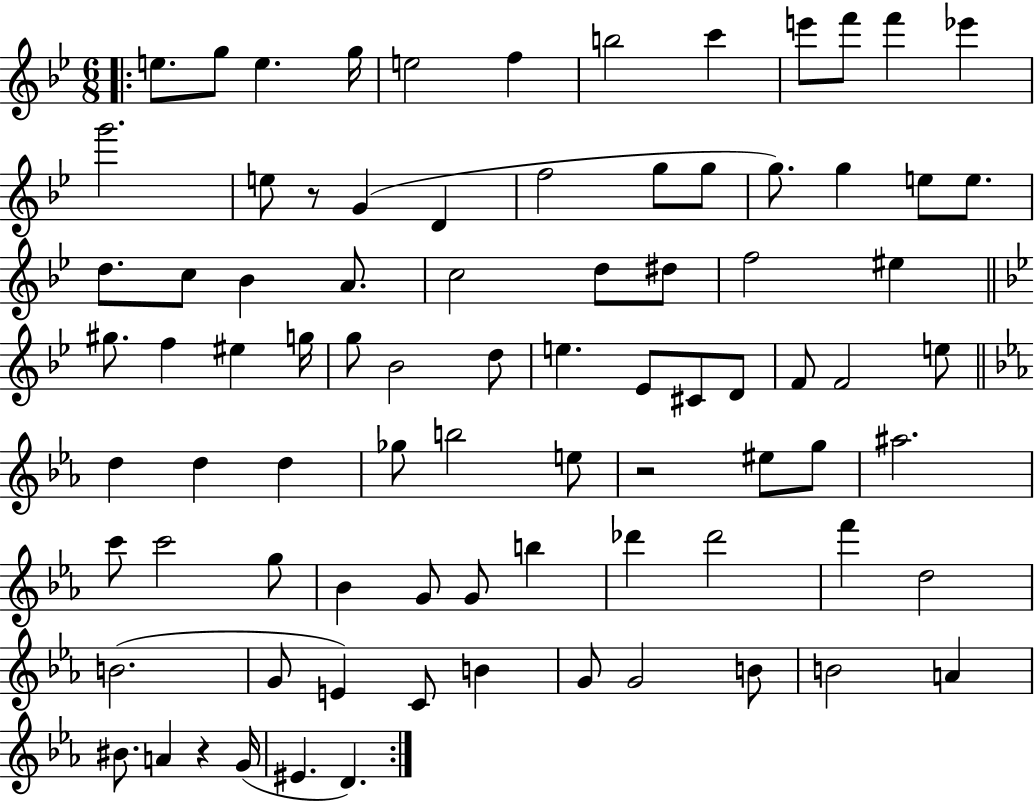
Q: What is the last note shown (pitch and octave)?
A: D4